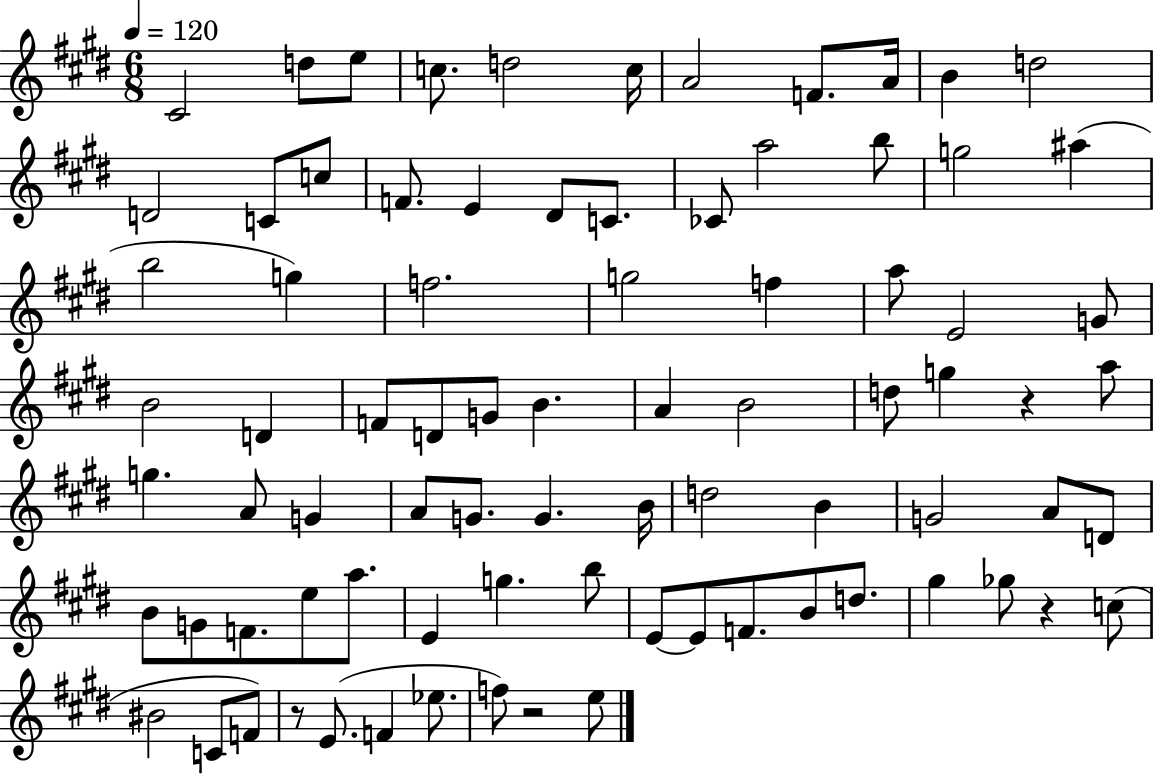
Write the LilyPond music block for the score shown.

{
  \clef treble
  \numericTimeSignature
  \time 6/8
  \key e \major
  \tempo 4 = 120
  cis'2 d''8 e''8 | c''8. d''2 c''16 | a'2 f'8. a'16 | b'4 d''2 | \break d'2 c'8 c''8 | f'8. e'4 dis'8 c'8. | ces'8 a''2 b''8 | g''2 ais''4( | \break b''2 g''4) | f''2. | g''2 f''4 | a''8 e'2 g'8 | \break b'2 d'4 | f'8 d'8 g'8 b'4. | a'4 b'2 | d''8 g''4 r4 a''8 | \break g''4. a'8 g'4 | a'8 g'8. g'4. b'16 | d''2 b'4 | g'2 a'8 d'8 | \break b'8 g'8 f'8. e''8 a''8. | e'4 g''4. b''8 | e'8~ e'8 f'8. b'8 d''8. | gis''4 ges''8 r4 c''8( | \break bis'2 c'8 f'8) | r8 e'8.( f'4 ees''8. | f''8) r2 e''8 | \bar "|."
}